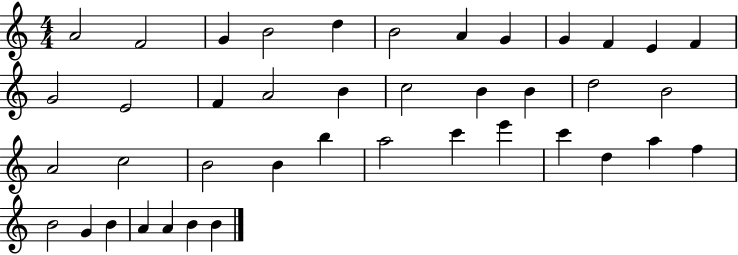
X:1
T:
M:4/4
L:1/8
K:C
A4 F4 | G2 B4 d2 | B4 A2 G2 | G2 F2 E2 F2 |
G4 E4 | F2 A4 B2 | c4 B2 B2 | d4 B4 |
A4 c4 | B4 B2 b2 | a4 c'2 e'2 | c'2 d2 a2 f2 |
B4 G2 B2 | A2 A2 B2 B2 |]